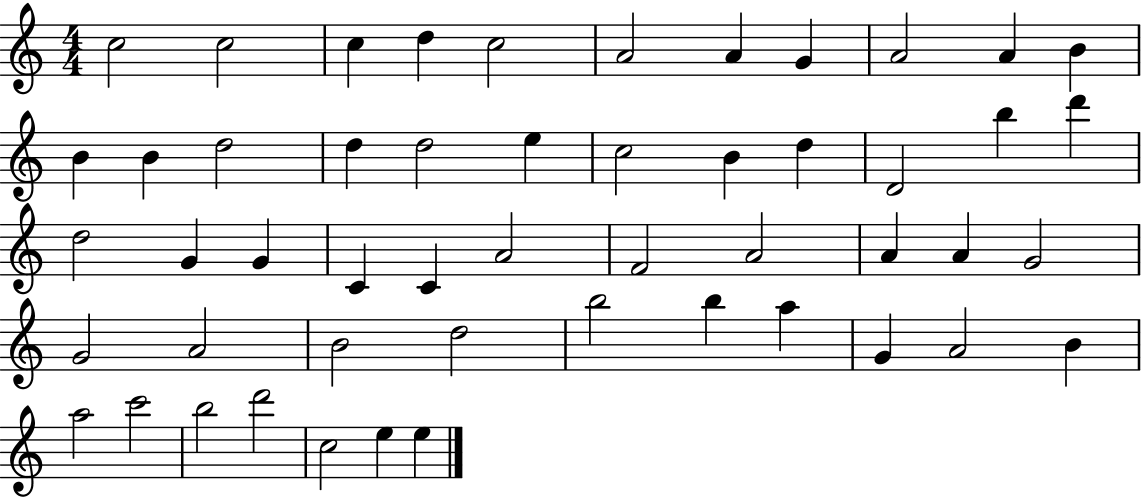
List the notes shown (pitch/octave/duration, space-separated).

C5/h C5/h C5/q D5/q C5/h A4/h A4/q G4/q A4/h A4/q B4/q B4/q B4/q D5/h D5/q D5/h E5/q C5/h B4/q D5/q D4/h B5/q D6/q D5/h G4/q G4/q C4/q C4/q A4/h F4/h A4/h A4/q A4/q G4/h G4/h A4/h B4/h D5/h B5/h B5/q A5/q G4/q A4/h B4/q A5/h C6/h B5/h D6/h C5/h E5/q E5/q